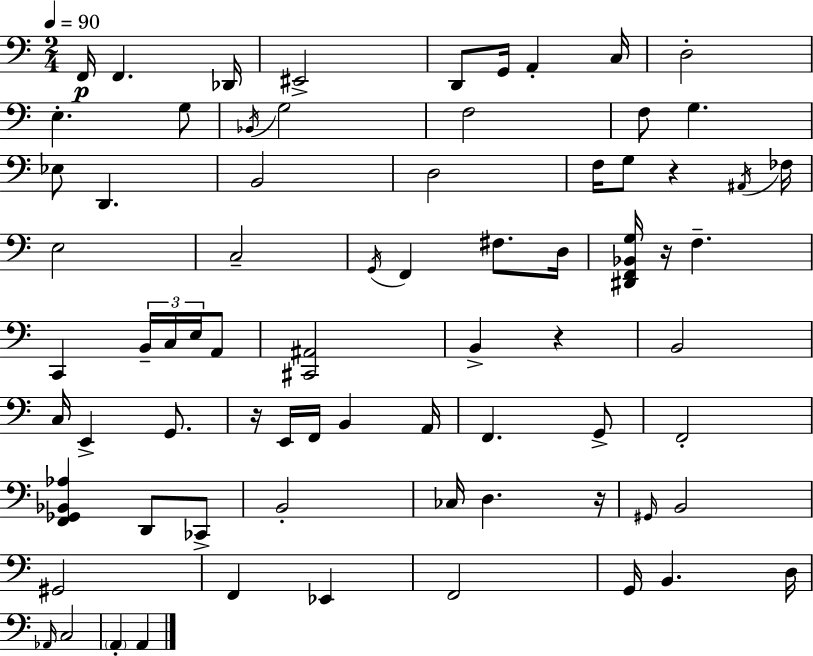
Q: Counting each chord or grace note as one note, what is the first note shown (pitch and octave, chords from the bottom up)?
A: F2